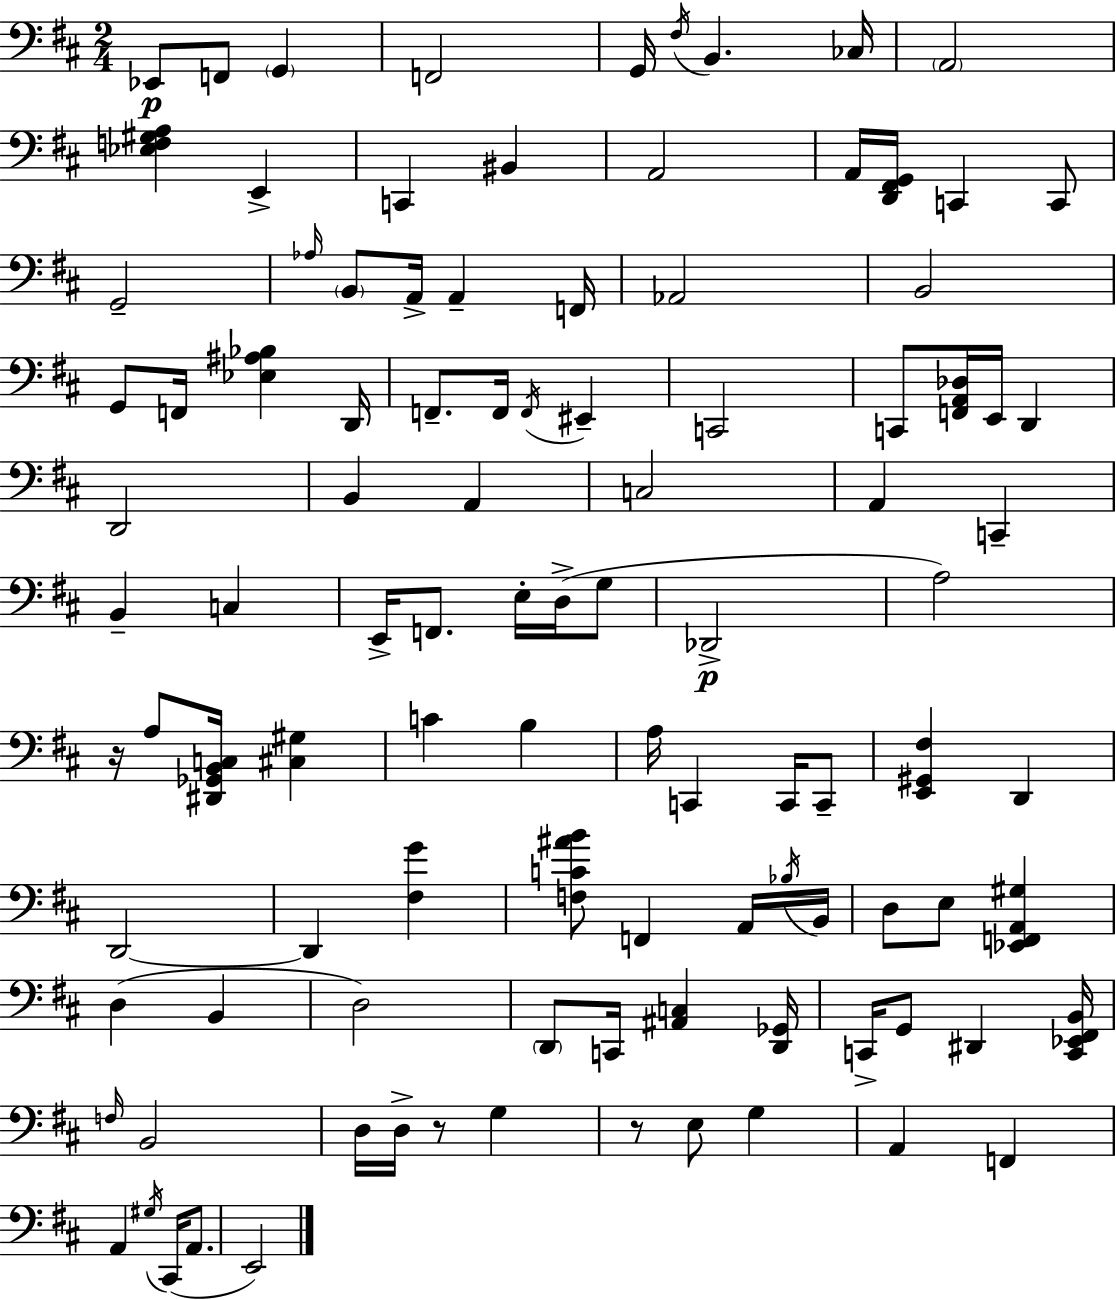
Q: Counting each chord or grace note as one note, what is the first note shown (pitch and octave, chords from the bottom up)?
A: Eb2